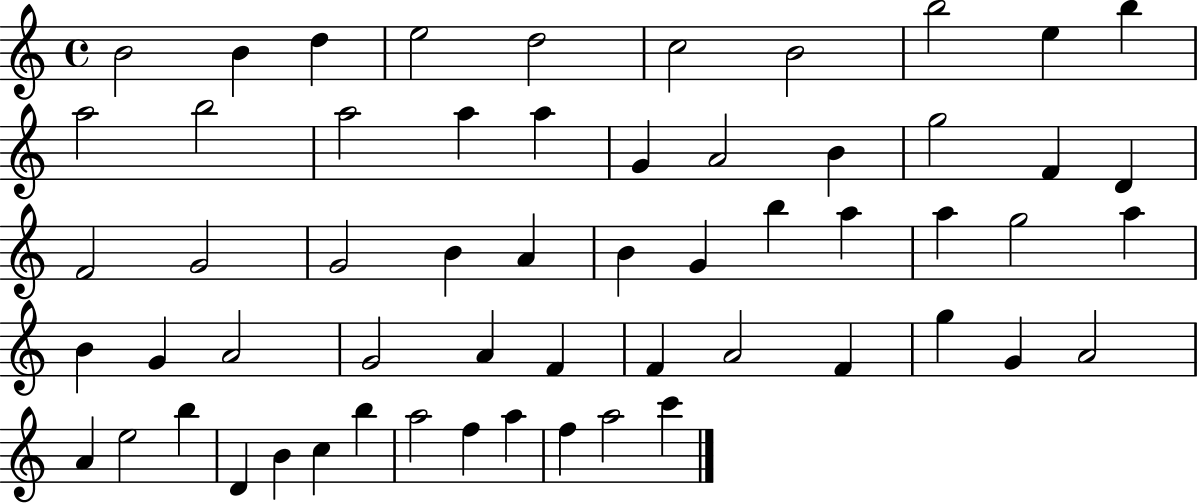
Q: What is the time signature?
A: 4/4